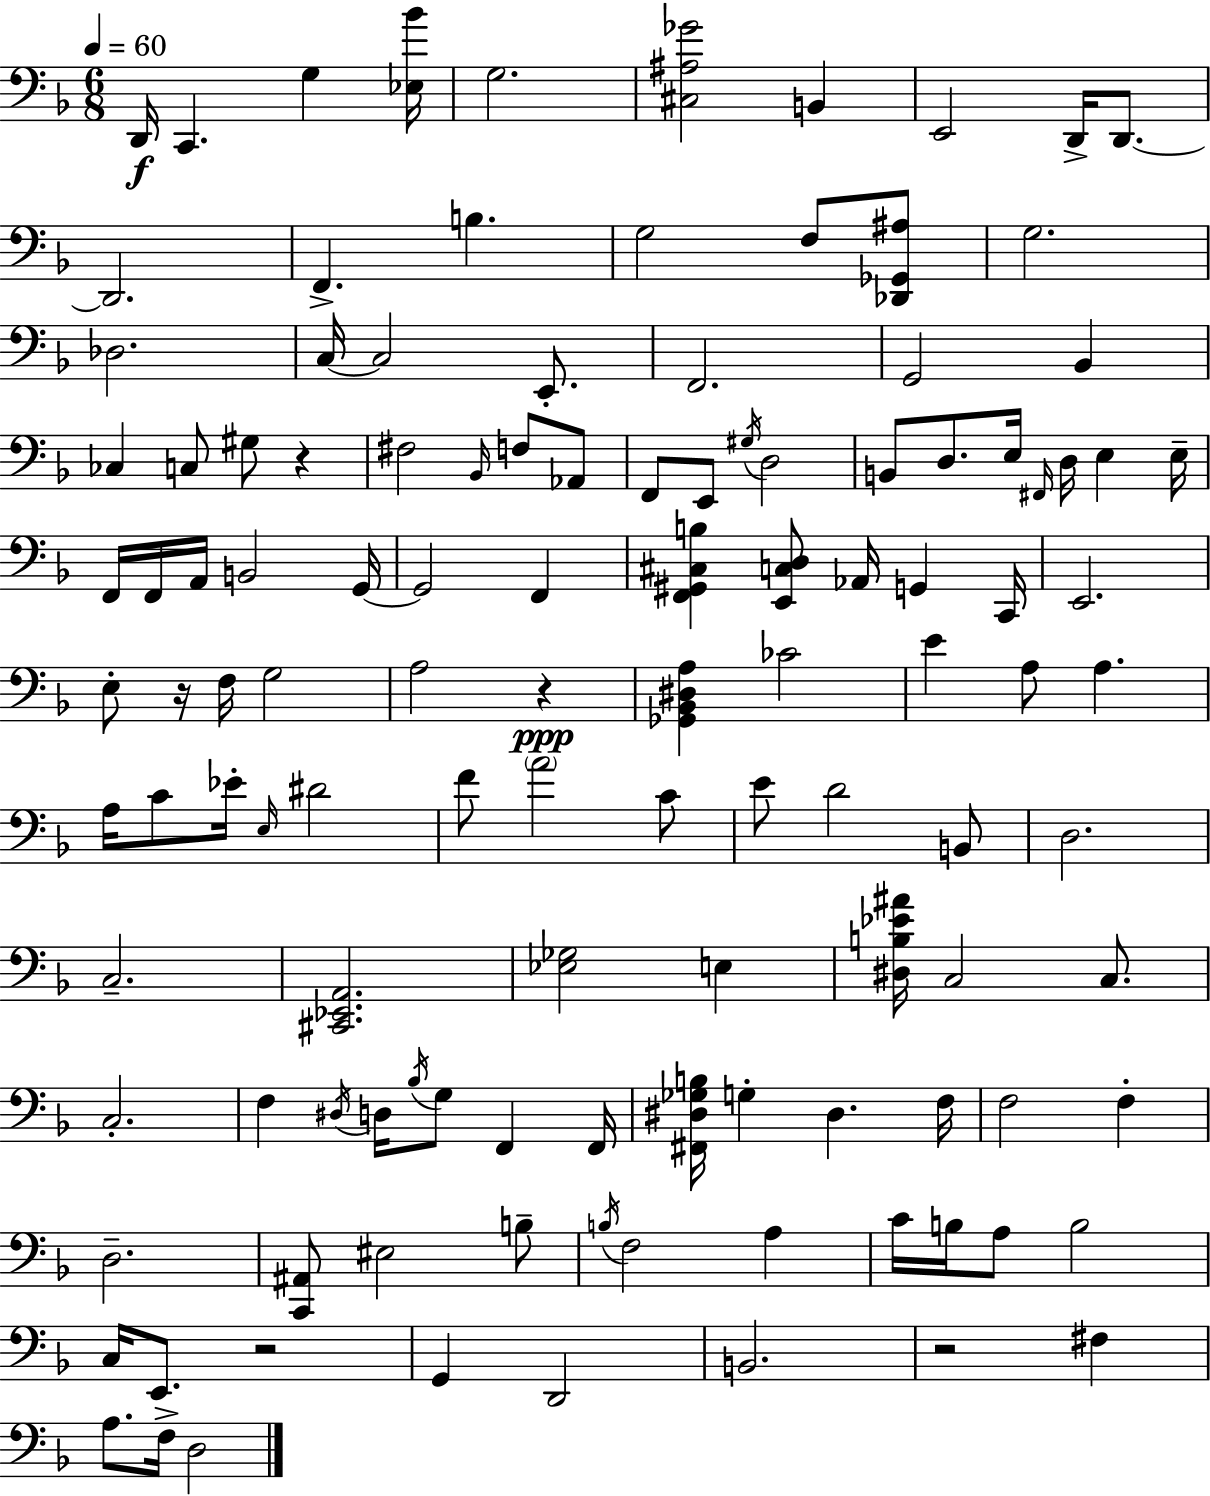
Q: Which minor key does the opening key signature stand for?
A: D minor